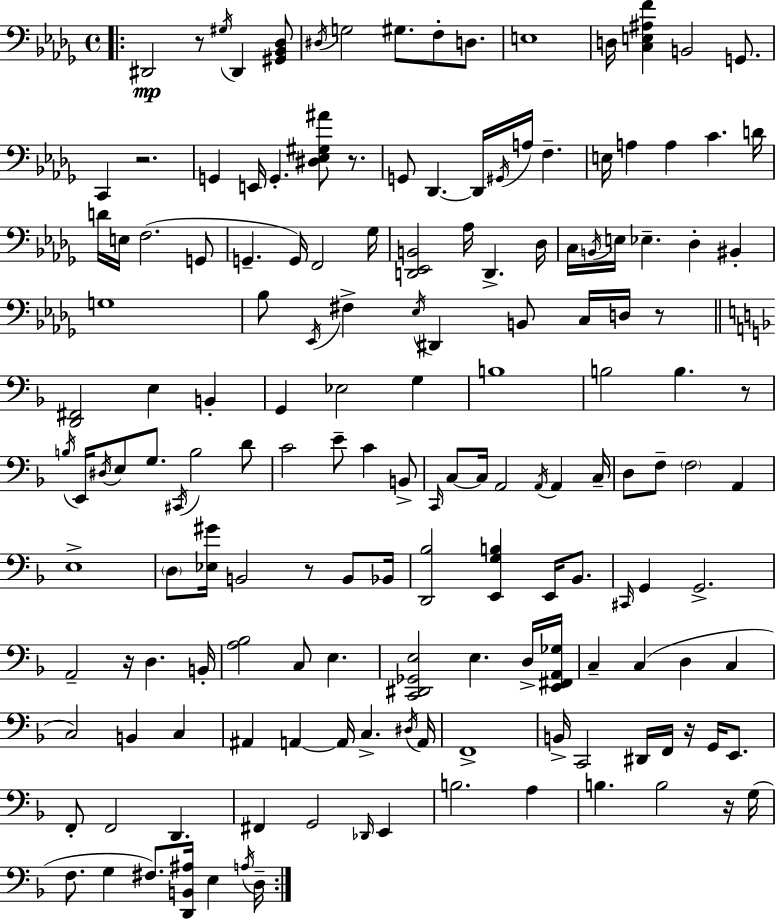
D#2/h R/e {G#3/s} D#2/q [G#2,Bb2,Db3]/e {D#3/s} G3/h G#3/e. F3/e D3/e. E3/w D3/s [C3,E3,A#3,F4]/q B2/h G2/e. C2/q R/h. G2/q E2/s G2/q. [D#3,Eb3,G#3,A#4]/e R/e. G2/e Db2/q. Db2/s {G#2/s} A3/s F3/q. E3/s A3/q A3/q C4/q. D4/s D4/s E3/s F3/h. G2/e G2/q. G2/s F2/h Gb3/s [D2,Eb2,B2]/h Ab3/s D2/q. Db3/s C3/s {B2/s} E3/s Eb3/q. Db3/q B#2/q G3/w Bb3/e {Eb2/s} F#3/q {Eb3/s} D#2/q B2/e C3/s D3/s R/e [D2,F#2]/h E3/q B2/q G2/q Eb3/h G3/q B3/w B3/h B3/q. R/e {B3/s} E2/s {D#3/s} E3/e G3/e. {C#2/s} B3/h D4/e C4/h E4/e C4/q B2/e {C2/s} C3/e C3/s A2/h {A2/s} A2/q C3/s D3/e F3/e F3/h A2/q E3/w D3/e [Eb3,G#4]/s B2/h R/e B2/e Bb2/s [D2,Bb3]/h [E2,G3,B3]/q E2/s Bb2/e. {C#2/s} G2/q G2/h. A2/h R/s D3/q. B2/s [A3,Bb3]/h C3/e E3/q. [C2,D#2,Gb2,E3]/h E3/q. D3/s [E2,F#2,A2,Gb3]/s C3/q C3/q D3/q C3/q C3/h B2/q C3/q A#2/q A2/q A2/s C3/q. {D#3/s} A2/s F2/w B2/s C2/h D#2/s F2/s R/s G2/s E2/e. F2/e F2/h D2/q. F#2/q G2/h {Db2/s} E2/q B3/h. A3/q B3/q. B3/h R/s G3/s F3/e. G3/q F#3/e. [D2,B2,A#3]/s E3/q {A3/s} D3/s